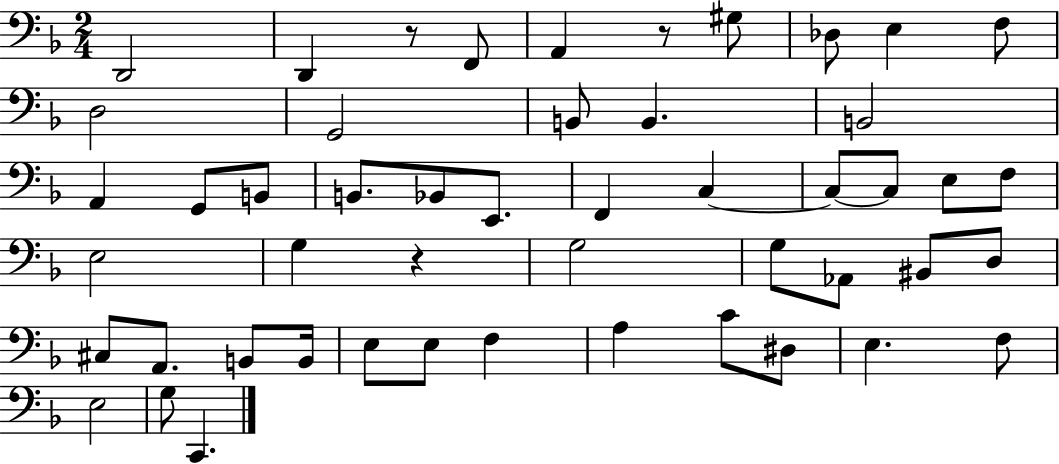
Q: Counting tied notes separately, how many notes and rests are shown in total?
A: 50